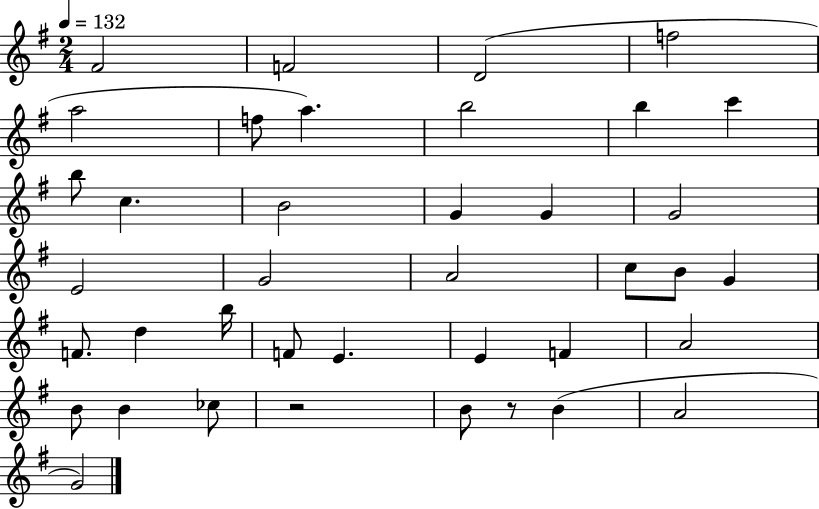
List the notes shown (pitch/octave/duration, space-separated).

F#4/h F4/h D4/h F5/h A5/h F5/e A5/q. B5/h B5/q C6/q B5/e C5/q. B4/h G4/q G4/q G4/h E4/h G4/h A4/h C5/e B4/e G4/q F4/e. D5/q B5/s F4/e E4/q. E4/q F4/q A4/h B4/e B4/q Cb5/e R/h B4/e R/e B4/q A4/h G4/h